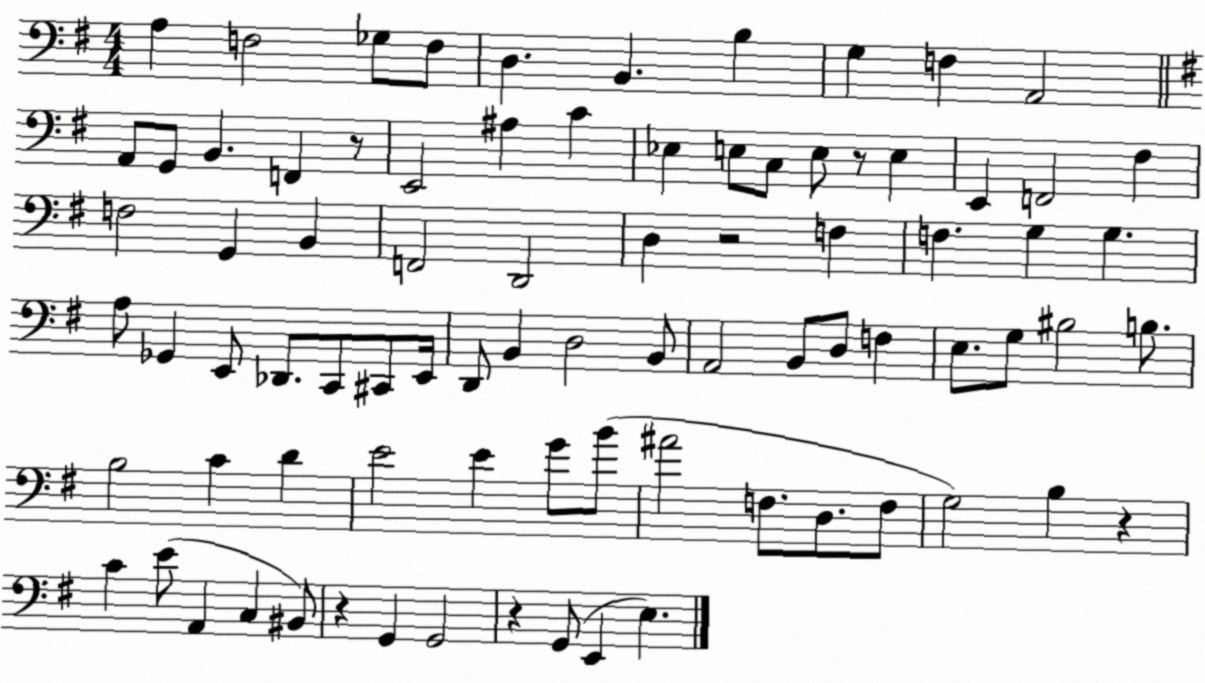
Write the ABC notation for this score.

X:1
T:
M:4/4
L:1/8
K:G clef=bass
A,2 =F,4 _G, =F, | D,3 B,,3 B,2 | G,2 =F,2 A,,4 ||
K:G clef=bass
A,, G,, B,,3 =F,,2 z | E,,4 ^A,2 C2 | _E,2 =E, C, =E, z =E,2 | E,,2 =F,,4 ^F,2 |
=F,4 G,,2 B,,2 | =F,,4 D,,4 | D,2 z4 =F,2 | =F,3 G,2 G,3 |
A, _G,,2 E,, _D,,3/2 C,, ^C,, E,,/2 | D,, B,,2 D,4 B,, | A,,4 B,, D, =F,2 | E,3/2 G, ^B,4 =B,3/2 |
B,4 C2 D2 | E4 E2 G (B | ^A4 =F,3/2 D,3/2 =F, | G,4) B,2 z2 |
C2 (E A,,2 C,2 ^B,,) | z2 G,,2 G,,4 | z2 (G,, E,,2 E,3) |]